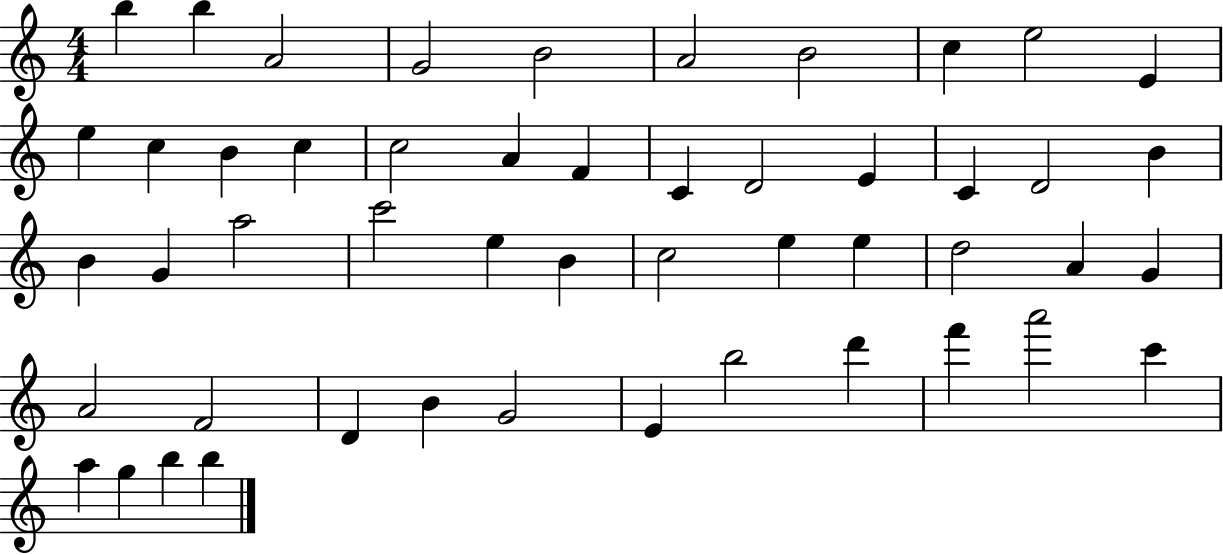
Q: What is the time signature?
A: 4/4